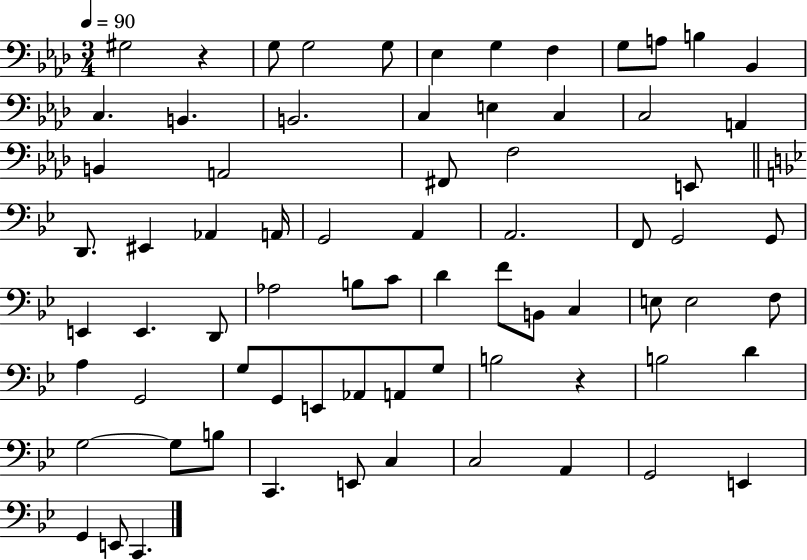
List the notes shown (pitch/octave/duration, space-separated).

G#3/h R/q G3/e G3/h G3/e Eb3/q G3/q F3/q G3/e A3/e B3/q Bb2/q C3/q. B2/q. B2/h. C3/q E3/q C3/q C3/h A2/q B2/q A2/h F#2/e F3/h E2/e D2/e. E#2/q Ab2/q A2/s G2/h A2/q A2/h. F2/e G2/h G2/e E2/q E2/q. D2/e Ab3/h B3/e C4/e D4/q F4/e B2/e C3/q E3/e E3/h F3/e A3/q G2/h G3/e G2/e E2/e Ab2/e A2/e G3/e B3/h R/q B3/h D4/q G3/h G3/e B3/e C2/q. E2/e C3/q C3/h A2/q G2/h E2/q G2/q E2/e C2/q.